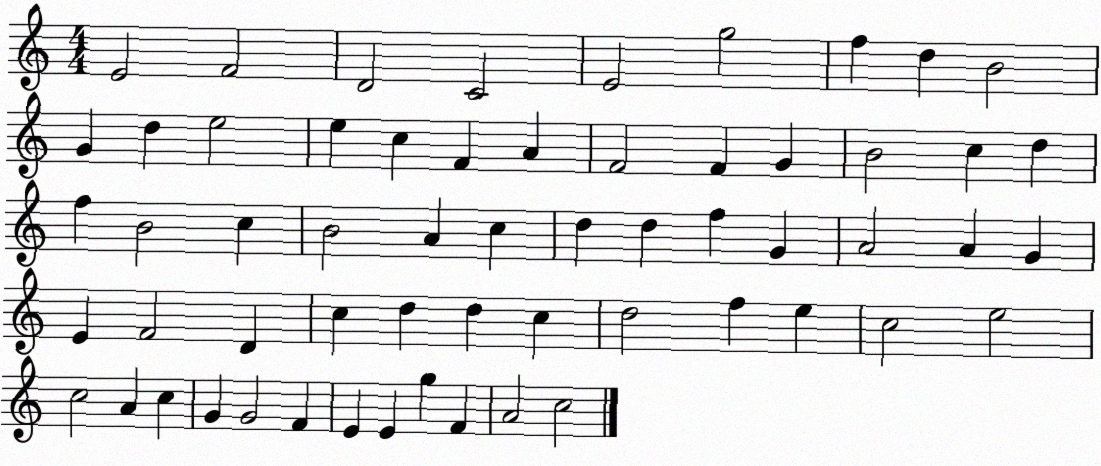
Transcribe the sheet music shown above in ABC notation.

X:1
T:
M:4/4
L:1/8
K:C
E4 F4 | D4 C4 | E4 g4 | f2 d2 B4 |
G2 d2 e4 | e2 c2 F2 A2 | F4 F2 G2 | B4 c2 d2 |
f2 B4 c2 | B4 A2 c2 | d2 d2 f2 G2 | A4 A2 G2 |
E2 F4 D2 | c2 d2 d2 c2 | d4 f2 e2 | c4 e4 |
c4 A2 c2 | G2 G4 F2 | E2 E2 g2 F2 | A4 c4 |]